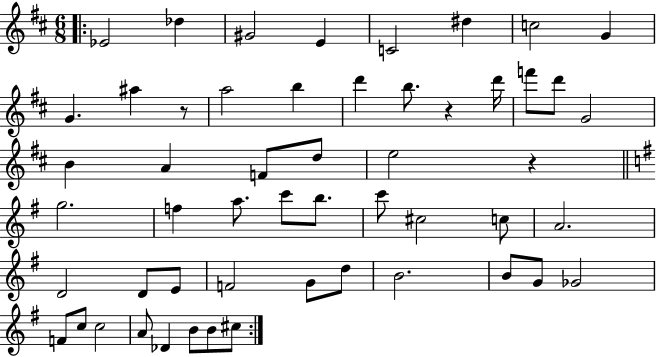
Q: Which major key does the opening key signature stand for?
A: D major